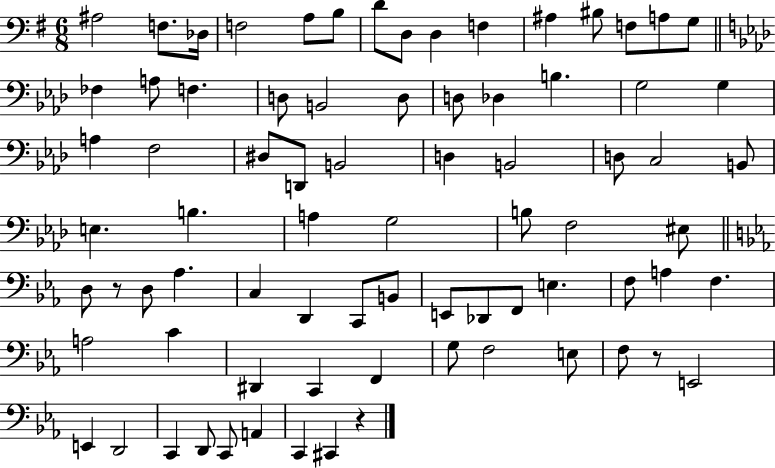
X:1
T:
M:6/8
L:1/8
K:G clef=bass
^A,4 =F,3/2 _D,/2 | =F,4 A, B, | D D, D,2 =F,2 | ^A,2 ^B, =F, =A, G, ||
K:Ab clef=bass
_F,2 =A, =F,3 | =D, =B,,4 =D, | =D, _D,2 =B,3 | G,4 G,2 |
=A,2 F,4 | ^D, =D,, =B,,4 | =D,2 =B,,4 | =D, C,4 =B,, |
=E,3 =B,3 | =A,2 G,4 | =B, F,4 ^E, ||
K:Eb clef=bass
D, z D, A,3 | C,2 D,,2 C,, =B,, | =E,, _D,, F,, =E,3 | F, =A,2 F,3 |
=A,4 C2 | ^D,,2 C,,2 F,,2 | G, F,4 =E, | F, z =E,,4 |
=E,,2 D,,4 | C,,2 D,, C,, =A,,2 | C,,2 ^C,,2 z2 |]